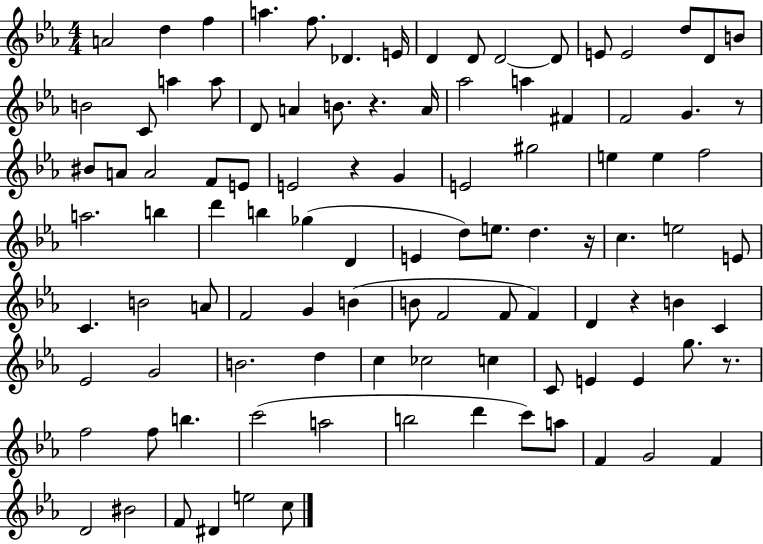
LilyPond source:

{
  \clef treble
  \numericTimeSignature
  \time 4/4
  \key ees \major
  a'2 d''4 f''4 | a''4. f''8. des'4. e'16 | d'4 d'8 d'2~ d'8 | e'8 e'2 d''8 d'8 b'8 | \break b'2 c'8 a''4 a''8 | d'8 a'4 b'8. r4. a'16 | aes''2 a''4 fis'4 | f'2 g'4. r8 | \break bis'8 a'8 a'2 f'8 e'8 | e'2 r4 g'4 | e'2 gis''2 | e''4 e''4 f''2 | \break a''2. b''4 | d'''4 b''4 ges''4( d'4 | e'4 d''8) e''8. d''4. r16 | c''4. e''2 e'8 | \break c'4. b'2 a'8 | f'2 g'4 b'4( | b'8 f'2 f'8 f'4) | d'4 r4 b'4 c'4 | \break ees'2 g'2 | b'2. d''4 | c''4 ces''2 c''4 | c'8 e'4 e'4 g''8. r8. | \break f''2 f''8 b''4. | c'''2( a''2 | b''2 d'''4 c'''8) a''8 | f'4 g'2 f'4 | \break d'2 bis'2 | f'8 dis'4 e''2 c''8 | \bar "|."
}